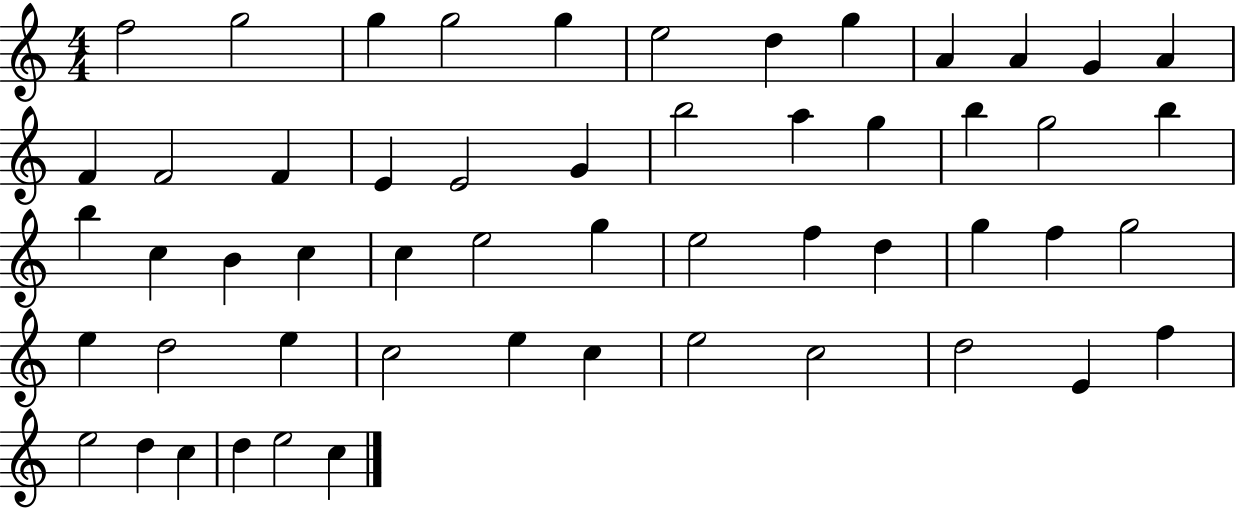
{
  \clef treble
  \numericTimeSignature
  \time 4/4
  \key c \major
  f''2 g''2 | g''4 g''2 g''4 | e''2 d''4 g''4 | a'4 a'4 g'4 a'4 | \break f'4 f'2 f'4 | e'4 e'2 g'4 | b''2 a''4 g''4 | b''4 g''2 b''4 | \break b''4 c''4 b'4 c''4 | c''4 e''2 g''4 | e''2 f''4 d''4 | g''4 f''4 g''2 | \break e''4 d''2 e''4 | c''2 e''4 c''4 | e''2 c''2 | d''2 e'4 f''4 | \break e''2 d''4 c''4 | d''4 e''2 c''4 | \bar "|."
}